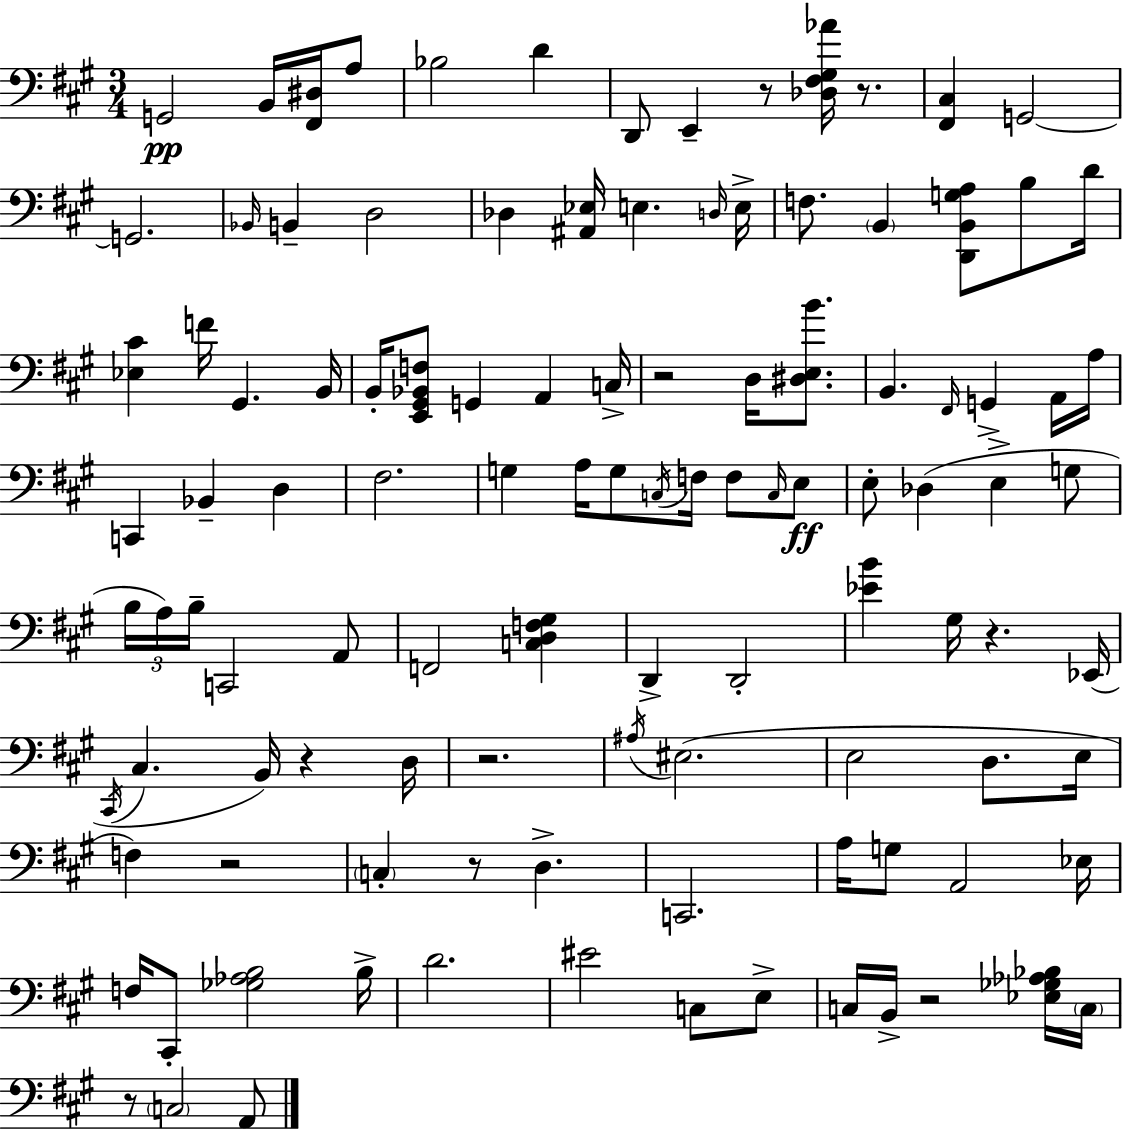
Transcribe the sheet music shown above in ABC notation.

X:1
T:
M:3/4
L:1/8
K:A clef=bass
!pp!=G,,4 B,,/2 [F,,^D,]/2 A, | _B,4 D2 | D,, !tenuto!E,,2 z [_D,F,G,_A]/2 z3/2 | [F,,C,]2 =G,,4- |
=G,,6 | {_B,,/2} !tenuto!=B,,2 D,4 | _D,2 [^A,,_E,]/2 =E,3 {=D,/2} !accent!=E,/2 | =F,3/2 B,,2 [D,,B,,=G,A,] B, D/2 |
[_E,C]2 =F/2 G,,3 B,,/2 | .B,,/2 [E,,G,,_B,,=F,] =G,,2 A,,2 !accent!=C,/2 | z4 D,/2 [^D,E,B]3/2 | B,,3 {F,,/2} !accent!=G,,2 A,,/2 A,/2 |
=C,,2 !tenuto!_B,,2 D,2 | F,6 | =G,2 A,/2 =G, {/=C,/2} =F,/2 =F, {=C,/2} !ff!E, | .E, (_D,2 !accent!E,2 =G, |
(3B,/2 A,/2) !tenuto!B,/2 =C,,4 A,, | =F,,4 [=C,D,=F,G,]2 | !accent!D,,2 .D,,4 | [_EB]2 G,/2 z3 (_E,,/2 |
{/C,,/2} C,3 B,,/2) z2 D,/2 | z6 | {/^A,/2} (^E,6 | E,4 D,3/2 E,/2 |
=F,2) z4 | .=C,2 z !accent!D,3 | =C,,6 | A,/2 =G, A,,4 _E,/2 |
=F,/2 .C,, [_G,_A,B,]4 !accent!B,/2 | D6 | ^E4 =C, !accent!=E, | =C,/2 !accent!B,,/2 z4 [_E,_G,_A,_B,]/2 =C,/2 |
z =C,4 A,, |]